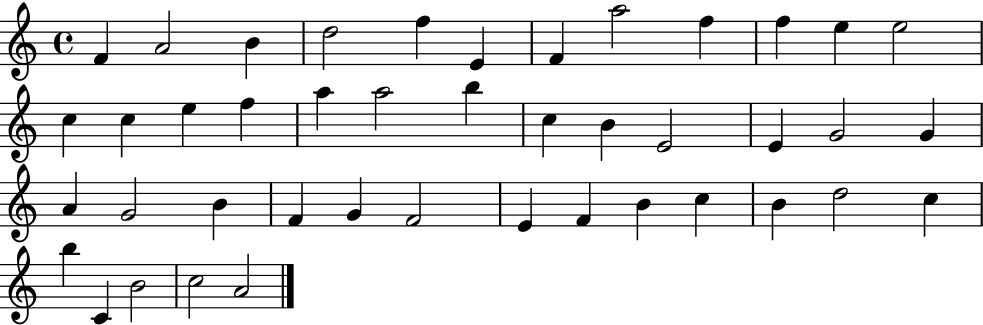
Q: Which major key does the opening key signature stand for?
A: C major